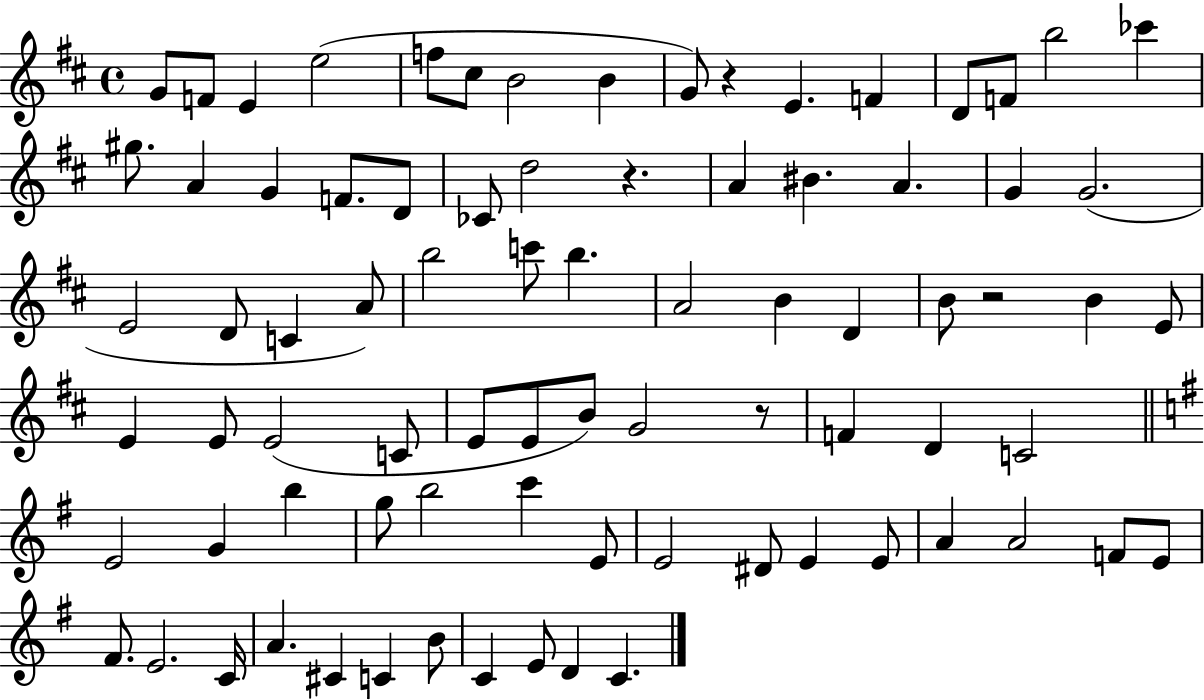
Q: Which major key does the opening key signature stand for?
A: D major